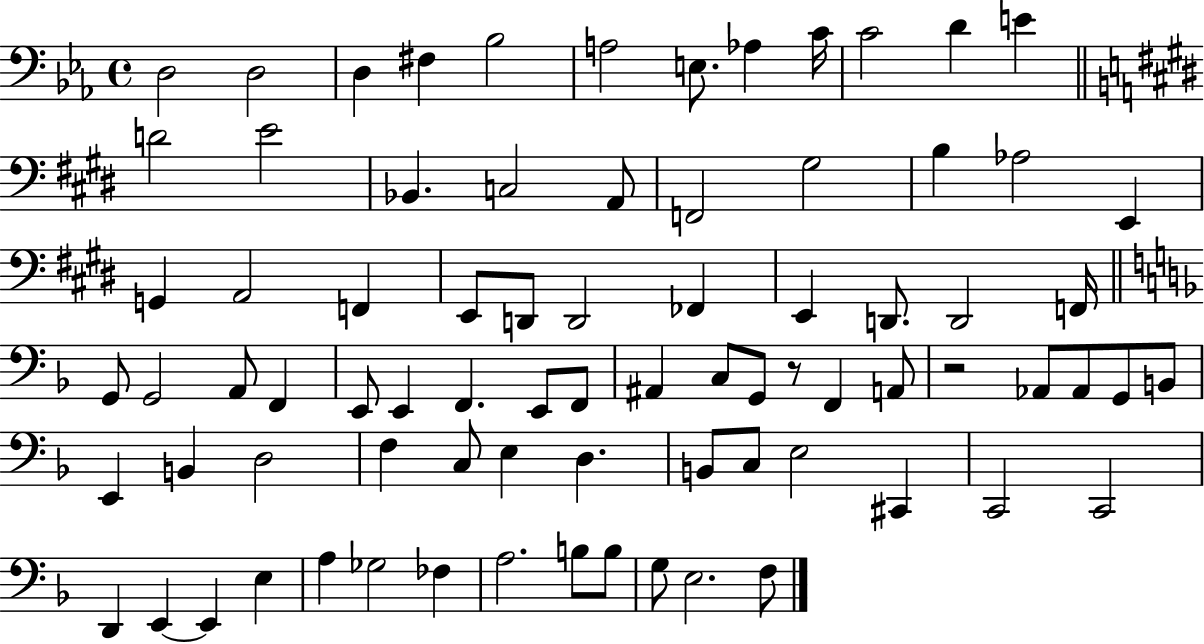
D3/h D3/h D3/q F#3/q Bb3/h A3/h E3/e. Ab3/q C4/s C4/h D4/q E4/q D4/h E4/h Bb2/q. C3/h A2/e F2/h G#3/h B3/q Ab3/h E2/q G2/q A2/h F2/q E2/e D2/e D2/h Fb2/q E2/q D2/e. D2/h F2/s G2/e G2/h A2/e F2/q E2/e E2/q F2/q. E2/e F2/e A#2/q C3/e G2/e R/e F2/q A2/e R/h Ab2/e Ab2/e G2/e B2/e E2/q B2/q D3/h F3/q C3/e E3/q D3/q. B2/e C3/e E3/h C#2/q C2/h C2/h D2/q E2/q E2/q E3/q A3/q Gb3/h Fb3/q A3/h. B3/e B3/e G3/e E3/h. F3/e